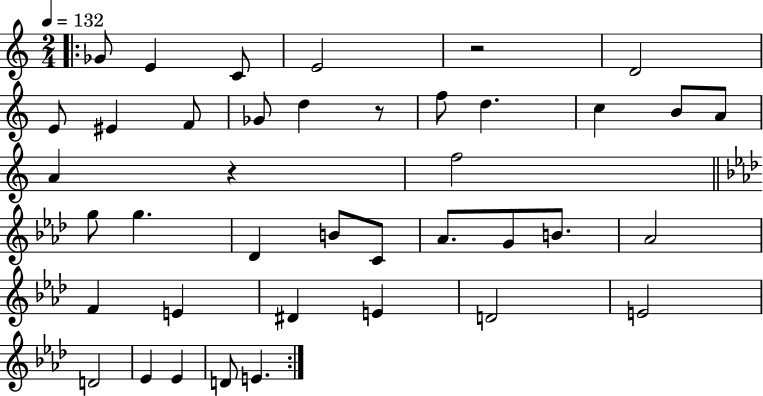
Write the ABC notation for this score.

X:1
T:
M:2/4
L:1/8
Q:1/4=132
K:C
|: _G E2 C | E4 | z4 | D4 |
E ^E2 F | _G d2 z | f d3 | c2 B A |
A2 z2 | f4 ||
K:Ab
g g3 | D2 =B C | A3/2 G =B3/2 | A4 |
F2 =E2 | ^D2 =E2 | =D4 | =E4 |
=D4 | E2 E2 | =D =E3 :|